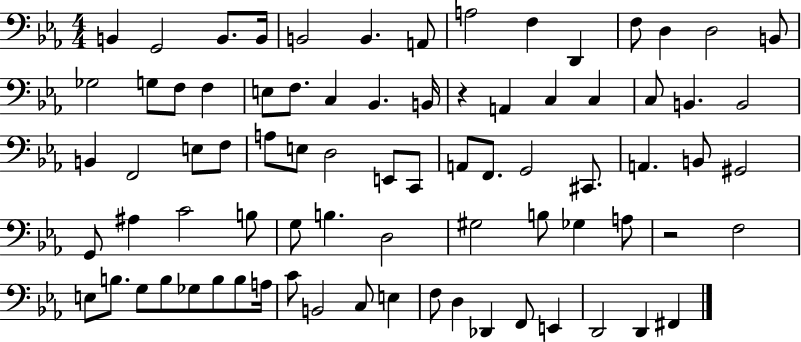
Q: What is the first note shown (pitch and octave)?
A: B2